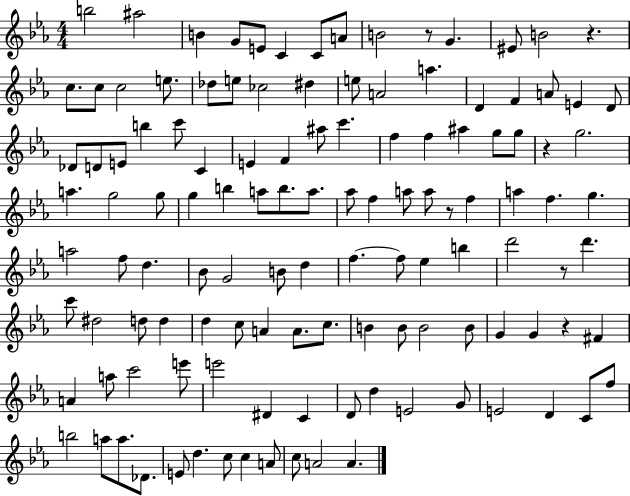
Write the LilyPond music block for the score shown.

{
  \clef treble
  \numericTimeSignature
  \time 4/4
  \key ees \major
  b''2 ais''2 | b'4 g'8 e'8 c'4 c'8 a'8 | b'2 r8 g'4. | eis'8 b'2 r4. | \break c''8. c''8 c''2 e''8. | des''8 e''8 ces''2 dis''4 | e''8 a'2 a''4. | d'4 f'4 a'8 e'4 d'8 | \break des'8 d'8 e'8 b''4 c'''8 c'4 | e'4 f'4 ais''8 c'''4. | f''4 f''4 ais''4 g''8 g''8 | r4 g''2. | \break a''4. g''2 g''8 | g''4 b''4 a''8 b''8. a''8. | aes''8 f''4 a''8 a''8 r8 f''4 | a''4 f''4. g''4. | \break a''2 f''8 d''4. | bes'8 g'2 b'8 d''4 | f''4.~ f''8 ees''4 b''4 | d'''2 r8 d'''4. | \break c'''8 dis''2 d''8 d''4 | d''4 c''8 a'4 a'8. c''8. | b'4 b'8 b'2 b'8 | g'4 g'4 r4 fis'4 | \break a'4 a''8 c'''2 e'''8 | e'''2 dis'4 c'4 | d'8 d''4 e'2 g'8 | e'2 d'4 c'8 f''8 | \break b''2 a''8 a''8. des'8. | e'8 d''4. c''8 c''4 a'8 | c''8 a'2 a'4. | \bar "|."
}